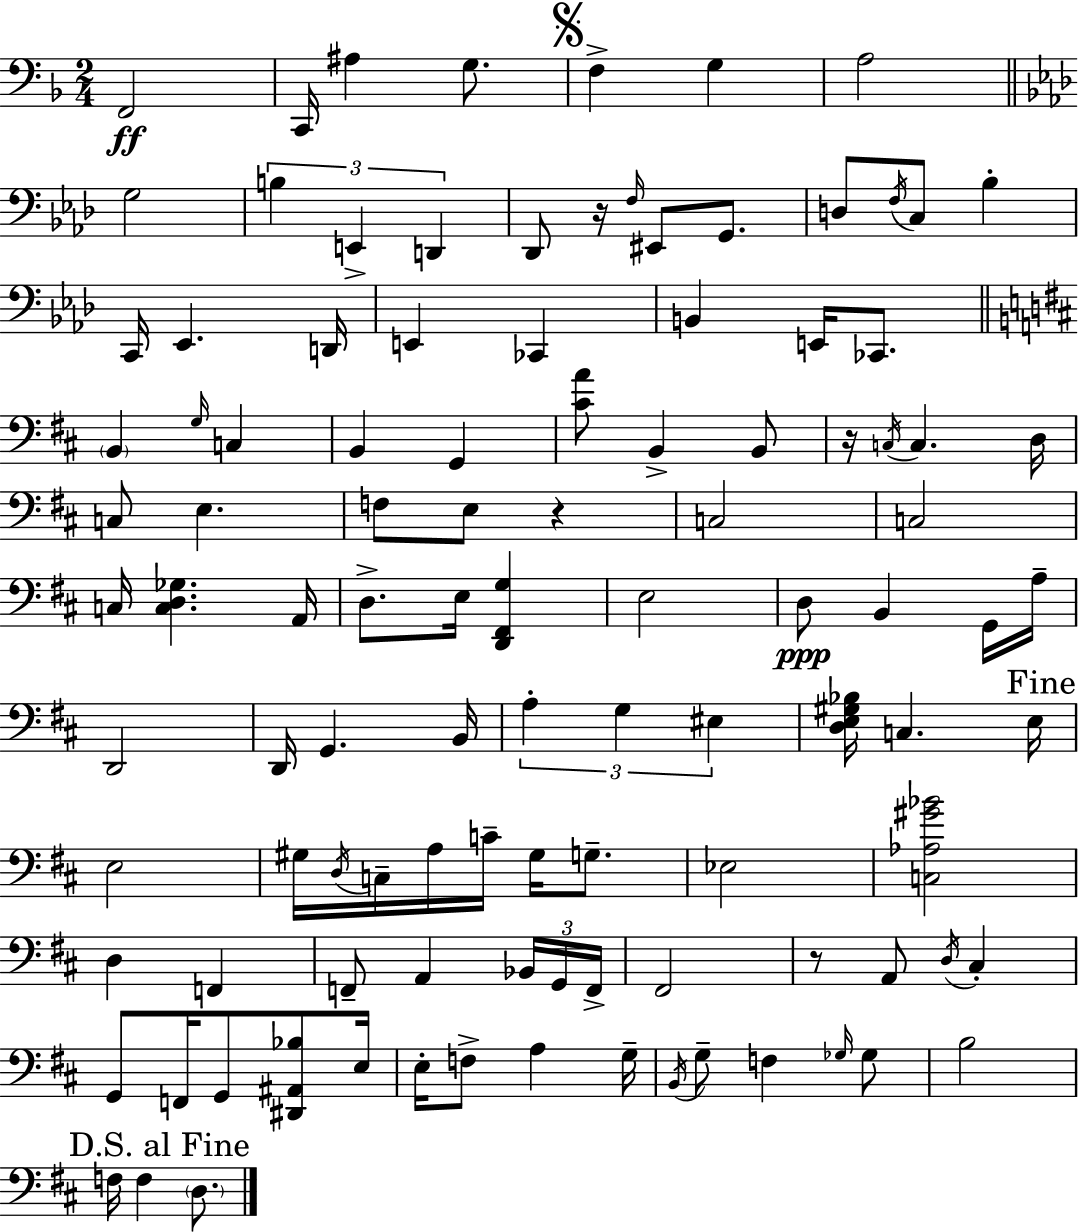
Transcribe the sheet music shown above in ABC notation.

X:1
T:
M:2/4
L:1/8
K:Dm clef=bass
!ff!F,,4 | C,,/2 ^A,2 G,3/2 !segno!| !accent!F,2 G,2 | A,4 ||
K:Ab clef=bass
G,4 | (3=B,2 !accent!=E,,2 =D,,2 | D,, z/2 {F,/2} ^E,, G,,3/2 | =D, {/F,/2} C, .B,2 |
C,,/2 E,,3 =D,,/2 | =E,,2 _C,,2 | =B,,2 =E,,/2 _C,,3/2 ||
K:D clef=bass
B,,2 {G,/2} =C,2 | B,,2 G,,2 | [CA] !accent!B,,2 B,, | z/2 {/=C,/2} =C,3 D,/2 |
=C, E,3 | =F, E, z2 | =C,4 | =C,4 |
=C,/2 [=C,D,_G,]3 A,,/2 | !accent!D,3/2 E,/2 [D,,F,,G,]2 | E,4 | !ppp!D, B,,2 G,,/2 !tenuto!A,/2 |
D,,4 | D,,/2 G,,3 B,,/2 | (3.A,2 G,2 ^E,2 | [D,E,^G,_B,]/2 =C,3 E,/2 "^Fine"|
E,4 | ^G,/2 {/D,/2} !tenuto!=C,/2 A,/2 !tenuto!=C/2 ^G,/2 !tenuto!=G,3/2 | _E,4 | [=C,_A,^G_B]4 |
D,2 =F,,2 | !tenuto!=F,, A,,2 (3_B,,/2 G,,/2 !accent!=F,,/2 | F,,4 | z A,, {/D,/2} .C,2 |
G,, =F,,/2 G,, [^D,,^A,,_B,] E,/2 | .E,/2 !accent!=F, A,2 !tenuto!G,/2 | {/B,,/2} !tenuto!G, =F,2 {_G,/2} _G, | B,4 |
=F,/2 =F,2 D,3/2 "^D.S. al Fine"|]